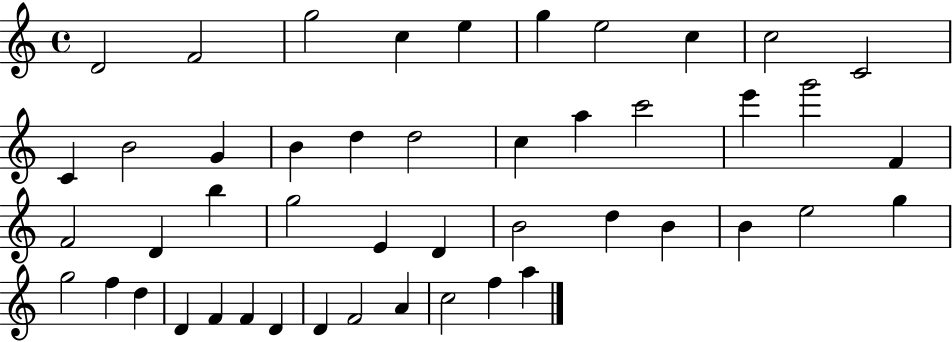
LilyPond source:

{
  \clef treble
  \time 4/4
  \defaultTimeSignature
  \key c \major
  d'2 f'2 | g''2 c''4 e''4 | g''4 e''2 c''4 | c''2 c'2 | \break c'4 b'2 g'4 | b'4 d''4 d''2 | c''4 a''4 c'''2 | e'''4 g'''2 f'4 | \break f'2 d'4 b''4 | g''2 e'4 d'4 | b'2 d''4 b'4 | b'4 e''2 g''4 | \break g''2 f''4 d''4 | d'4 f'4 f'4 d'4 | d'4 f'2 a'4 | c''2 f''4 a''4 | \break \bar "|."
}